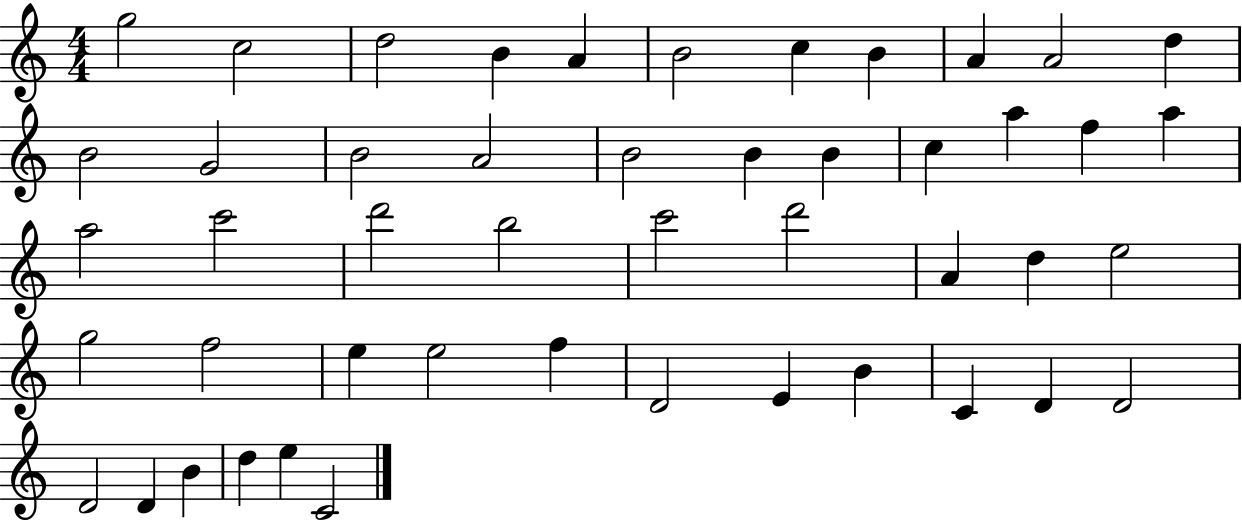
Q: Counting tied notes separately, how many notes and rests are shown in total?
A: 48